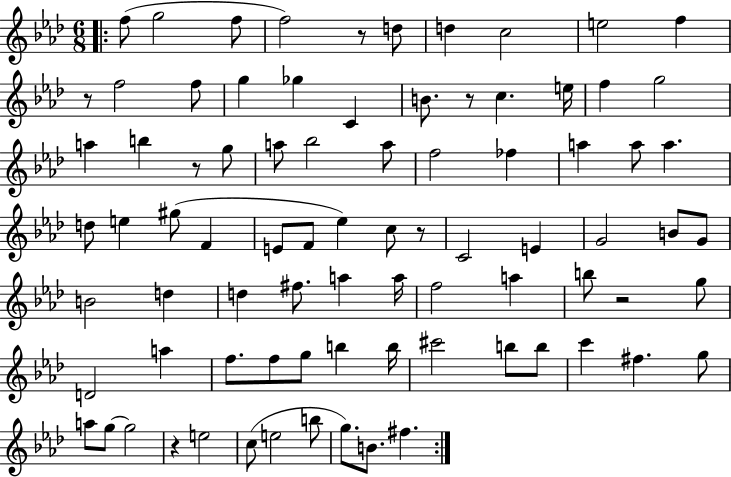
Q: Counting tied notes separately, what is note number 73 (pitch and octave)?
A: B5